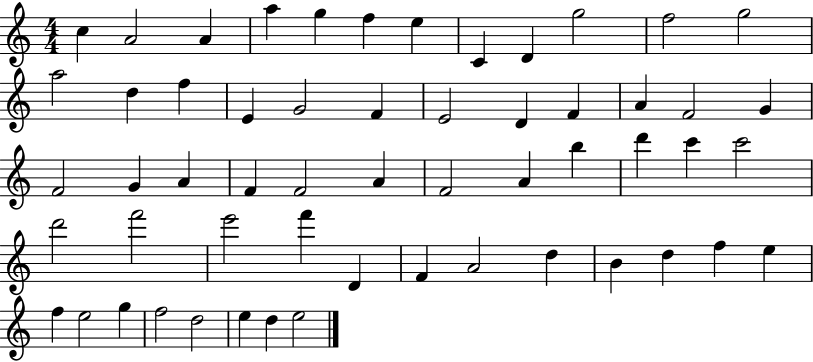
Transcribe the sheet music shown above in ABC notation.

X:1
T:
M:4/4
L:1/8
K:C
c2 A4 A2 | a2 g2 f2 e2 | C2 D2 g4 | f4 g4 |
a4 d2 f2 | E2 G4 F2 | E4 D2 F2 | A2 F4 G2 |
F4 G2 A2 | F2 F4 A2 | F4 A2 b2 | d'2 c'2 c'4 |
d'4 f'4 | e'4 f'2 D2 | F2 A4 d2 | B2 d2 f2 e2 |
f2 e4 g2 | f4 d4 | e2 d2 e4 |]